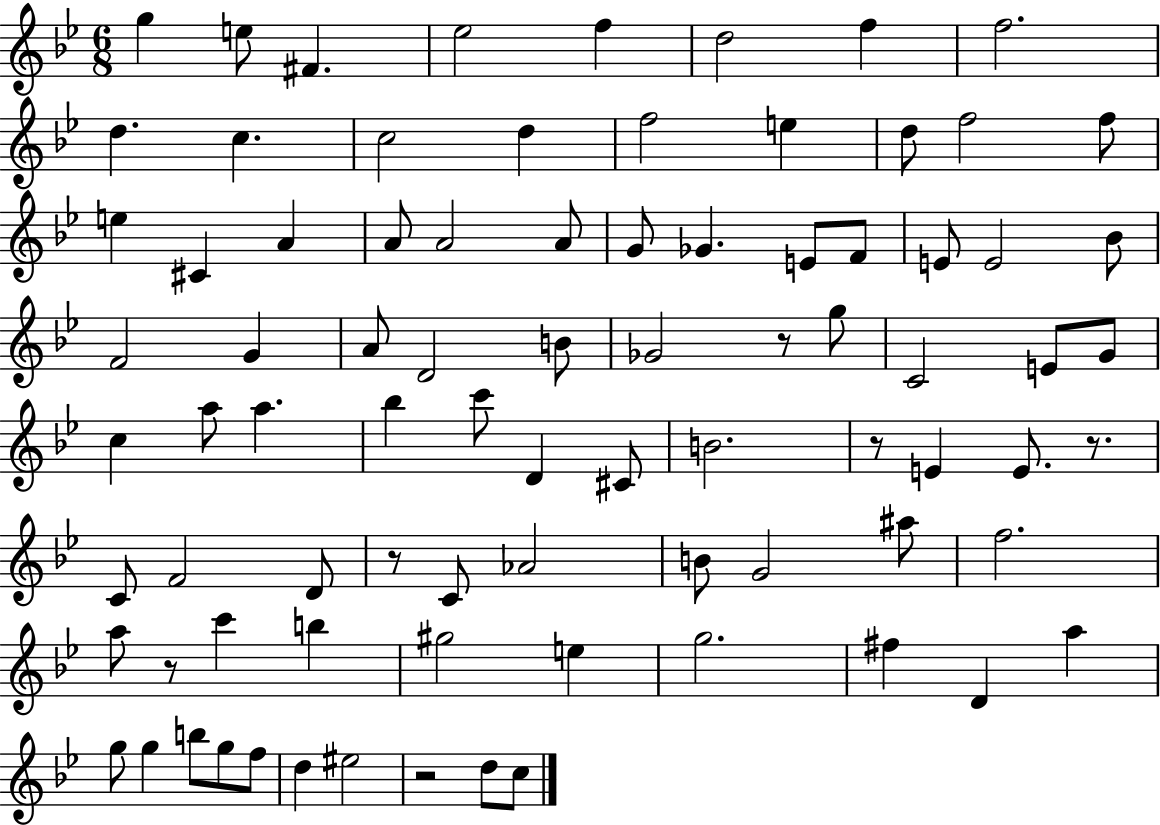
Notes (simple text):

G5/q E5/e F#4/q. Eb5/h F5/q D5/h F5/q F5/h. D5/q. C5/q. C5/h D5/q F5/h E5/q D5/e F5/h F5/e E5/q C#4/q A4/q A4/e A4/h A4/e G4/e Gb4/q. E4/e F4/e E4/e E4/h Bb4/e F4/h G4/q A4/e D4/h B4/e Gb4/h R/e G5/e C4/h E4/e G4/e C5/q A5/e A5/q. Bb5/q C6/e D4/q C#4/e B4/h. R/e E4/q E4/e. R/e. C4/e F4/h D4/e R/e C4/e Ab4/h B4/e G4/h A#5/e F5/h. A5/e R/e C6/q B5/q G#5/h E5/q G5/h. F#5/q D4/q A5/q G5/e G5/q B5/e G5/e F5/e D5/q E#5/h R/h D5/e C5/e